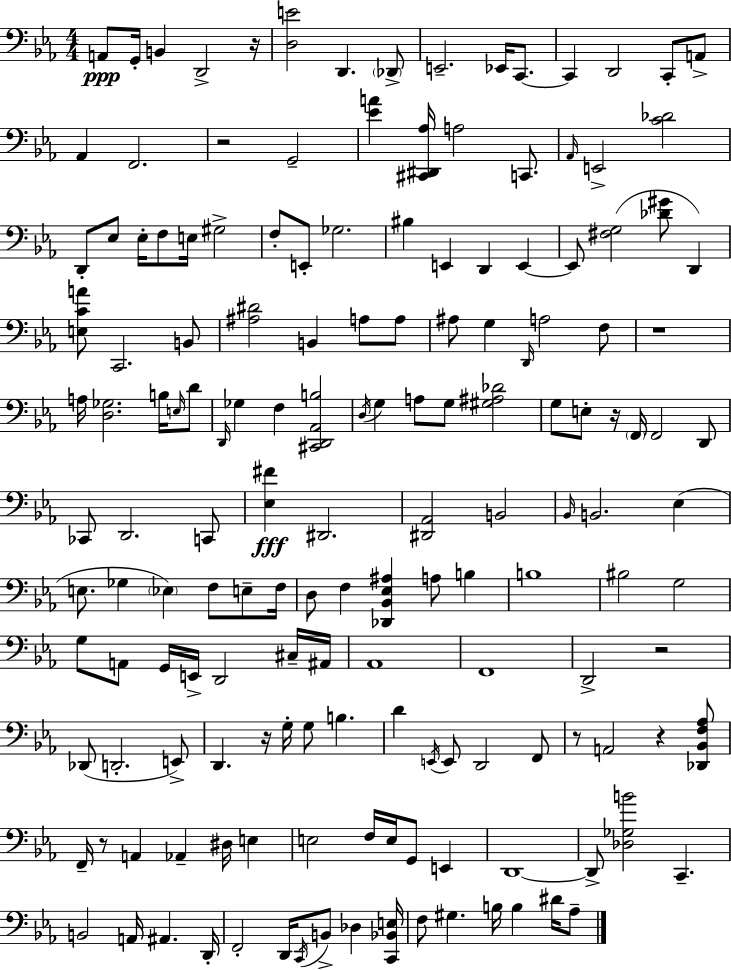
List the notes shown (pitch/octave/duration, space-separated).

A2/e G2/s B2/q D2/h R/s [D3,E4]/h D2/q. Db2/e E2/h. Eb2/s C2/e. C2/q D2/h C2/e A2/e Ab2/q F2/h. R/h G2/h [Eb4,A4]/q [C#2,D#2,Ab3]/s A3/h C2/e. {Ab2/s} E2/h [C4,Db4]/h D2/e Eb3/e Eb3/s F3/e E3/s G#3/h F3/e E2/e Gb3/h. B#3/q E2/q D2/q E2/q E2/e [F#3,G3]/h [Db4,G#4]/e D2/q [E3,C4,A4]/e C2/h. B2/e [A#3,D#4]/h B2/q A3/e A3/e A#3/e G3/q {D2/s} A3/h F3/e R/w A3/s [D3,Gb3]/h. B3/s {E3/s} D4/e {D2/s} Gb3/q F3/q [C#2,D2,Ab2,B3]/h {D3/s} G3/q A3/e G3/e [G#3,A#3,Db4]/h G3/e E3/e R/s F2/s F2/h D2/e Cb2/e D2/h. C2/e [Eb3,F#4]/q D#2/h. [D#2,Ab2]/h B2/h {Bb2/s} B2/h. Eb3/q E3/e. Gb3/q Eb3/q F3/e E3/e F3/s D3/e F3/q [Db2,Bb2,Eb3,A#3]/q A3/e B3/q B3/w B#3/h G3/h G3/e A2/e G2/s E2/s D2/h C#3/s A#2/s Ab2/w F2/w D2/h R/h Db2/e D2/h. E2/e D2/q. R/s G3/s G3/e B3/q. D4/q {E2/s} E2/e D2/h F2/e R/e A2/h R/q [Db2,Bb2,F3,Ab3]/e F2/s R/e A2/q Ab2/q D#3/s E3/q E3/h F3/s E3/s G2/e E2/q D2/w D2/e [Db3,Gb3,B4]/h C2/q. B2/h A2/s A#2/q. D2/s F2/h D2/s {C2/s} B2/e Db3/q [C2,Bb2,E3]/s F3/e G#3/q. B3/s B3/q D#4/s Ab3/e